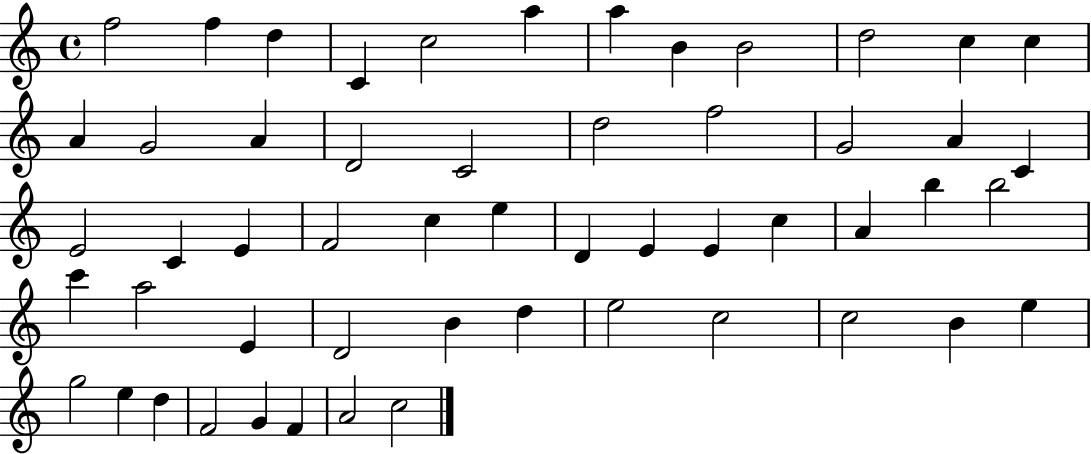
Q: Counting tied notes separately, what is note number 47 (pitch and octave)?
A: G5